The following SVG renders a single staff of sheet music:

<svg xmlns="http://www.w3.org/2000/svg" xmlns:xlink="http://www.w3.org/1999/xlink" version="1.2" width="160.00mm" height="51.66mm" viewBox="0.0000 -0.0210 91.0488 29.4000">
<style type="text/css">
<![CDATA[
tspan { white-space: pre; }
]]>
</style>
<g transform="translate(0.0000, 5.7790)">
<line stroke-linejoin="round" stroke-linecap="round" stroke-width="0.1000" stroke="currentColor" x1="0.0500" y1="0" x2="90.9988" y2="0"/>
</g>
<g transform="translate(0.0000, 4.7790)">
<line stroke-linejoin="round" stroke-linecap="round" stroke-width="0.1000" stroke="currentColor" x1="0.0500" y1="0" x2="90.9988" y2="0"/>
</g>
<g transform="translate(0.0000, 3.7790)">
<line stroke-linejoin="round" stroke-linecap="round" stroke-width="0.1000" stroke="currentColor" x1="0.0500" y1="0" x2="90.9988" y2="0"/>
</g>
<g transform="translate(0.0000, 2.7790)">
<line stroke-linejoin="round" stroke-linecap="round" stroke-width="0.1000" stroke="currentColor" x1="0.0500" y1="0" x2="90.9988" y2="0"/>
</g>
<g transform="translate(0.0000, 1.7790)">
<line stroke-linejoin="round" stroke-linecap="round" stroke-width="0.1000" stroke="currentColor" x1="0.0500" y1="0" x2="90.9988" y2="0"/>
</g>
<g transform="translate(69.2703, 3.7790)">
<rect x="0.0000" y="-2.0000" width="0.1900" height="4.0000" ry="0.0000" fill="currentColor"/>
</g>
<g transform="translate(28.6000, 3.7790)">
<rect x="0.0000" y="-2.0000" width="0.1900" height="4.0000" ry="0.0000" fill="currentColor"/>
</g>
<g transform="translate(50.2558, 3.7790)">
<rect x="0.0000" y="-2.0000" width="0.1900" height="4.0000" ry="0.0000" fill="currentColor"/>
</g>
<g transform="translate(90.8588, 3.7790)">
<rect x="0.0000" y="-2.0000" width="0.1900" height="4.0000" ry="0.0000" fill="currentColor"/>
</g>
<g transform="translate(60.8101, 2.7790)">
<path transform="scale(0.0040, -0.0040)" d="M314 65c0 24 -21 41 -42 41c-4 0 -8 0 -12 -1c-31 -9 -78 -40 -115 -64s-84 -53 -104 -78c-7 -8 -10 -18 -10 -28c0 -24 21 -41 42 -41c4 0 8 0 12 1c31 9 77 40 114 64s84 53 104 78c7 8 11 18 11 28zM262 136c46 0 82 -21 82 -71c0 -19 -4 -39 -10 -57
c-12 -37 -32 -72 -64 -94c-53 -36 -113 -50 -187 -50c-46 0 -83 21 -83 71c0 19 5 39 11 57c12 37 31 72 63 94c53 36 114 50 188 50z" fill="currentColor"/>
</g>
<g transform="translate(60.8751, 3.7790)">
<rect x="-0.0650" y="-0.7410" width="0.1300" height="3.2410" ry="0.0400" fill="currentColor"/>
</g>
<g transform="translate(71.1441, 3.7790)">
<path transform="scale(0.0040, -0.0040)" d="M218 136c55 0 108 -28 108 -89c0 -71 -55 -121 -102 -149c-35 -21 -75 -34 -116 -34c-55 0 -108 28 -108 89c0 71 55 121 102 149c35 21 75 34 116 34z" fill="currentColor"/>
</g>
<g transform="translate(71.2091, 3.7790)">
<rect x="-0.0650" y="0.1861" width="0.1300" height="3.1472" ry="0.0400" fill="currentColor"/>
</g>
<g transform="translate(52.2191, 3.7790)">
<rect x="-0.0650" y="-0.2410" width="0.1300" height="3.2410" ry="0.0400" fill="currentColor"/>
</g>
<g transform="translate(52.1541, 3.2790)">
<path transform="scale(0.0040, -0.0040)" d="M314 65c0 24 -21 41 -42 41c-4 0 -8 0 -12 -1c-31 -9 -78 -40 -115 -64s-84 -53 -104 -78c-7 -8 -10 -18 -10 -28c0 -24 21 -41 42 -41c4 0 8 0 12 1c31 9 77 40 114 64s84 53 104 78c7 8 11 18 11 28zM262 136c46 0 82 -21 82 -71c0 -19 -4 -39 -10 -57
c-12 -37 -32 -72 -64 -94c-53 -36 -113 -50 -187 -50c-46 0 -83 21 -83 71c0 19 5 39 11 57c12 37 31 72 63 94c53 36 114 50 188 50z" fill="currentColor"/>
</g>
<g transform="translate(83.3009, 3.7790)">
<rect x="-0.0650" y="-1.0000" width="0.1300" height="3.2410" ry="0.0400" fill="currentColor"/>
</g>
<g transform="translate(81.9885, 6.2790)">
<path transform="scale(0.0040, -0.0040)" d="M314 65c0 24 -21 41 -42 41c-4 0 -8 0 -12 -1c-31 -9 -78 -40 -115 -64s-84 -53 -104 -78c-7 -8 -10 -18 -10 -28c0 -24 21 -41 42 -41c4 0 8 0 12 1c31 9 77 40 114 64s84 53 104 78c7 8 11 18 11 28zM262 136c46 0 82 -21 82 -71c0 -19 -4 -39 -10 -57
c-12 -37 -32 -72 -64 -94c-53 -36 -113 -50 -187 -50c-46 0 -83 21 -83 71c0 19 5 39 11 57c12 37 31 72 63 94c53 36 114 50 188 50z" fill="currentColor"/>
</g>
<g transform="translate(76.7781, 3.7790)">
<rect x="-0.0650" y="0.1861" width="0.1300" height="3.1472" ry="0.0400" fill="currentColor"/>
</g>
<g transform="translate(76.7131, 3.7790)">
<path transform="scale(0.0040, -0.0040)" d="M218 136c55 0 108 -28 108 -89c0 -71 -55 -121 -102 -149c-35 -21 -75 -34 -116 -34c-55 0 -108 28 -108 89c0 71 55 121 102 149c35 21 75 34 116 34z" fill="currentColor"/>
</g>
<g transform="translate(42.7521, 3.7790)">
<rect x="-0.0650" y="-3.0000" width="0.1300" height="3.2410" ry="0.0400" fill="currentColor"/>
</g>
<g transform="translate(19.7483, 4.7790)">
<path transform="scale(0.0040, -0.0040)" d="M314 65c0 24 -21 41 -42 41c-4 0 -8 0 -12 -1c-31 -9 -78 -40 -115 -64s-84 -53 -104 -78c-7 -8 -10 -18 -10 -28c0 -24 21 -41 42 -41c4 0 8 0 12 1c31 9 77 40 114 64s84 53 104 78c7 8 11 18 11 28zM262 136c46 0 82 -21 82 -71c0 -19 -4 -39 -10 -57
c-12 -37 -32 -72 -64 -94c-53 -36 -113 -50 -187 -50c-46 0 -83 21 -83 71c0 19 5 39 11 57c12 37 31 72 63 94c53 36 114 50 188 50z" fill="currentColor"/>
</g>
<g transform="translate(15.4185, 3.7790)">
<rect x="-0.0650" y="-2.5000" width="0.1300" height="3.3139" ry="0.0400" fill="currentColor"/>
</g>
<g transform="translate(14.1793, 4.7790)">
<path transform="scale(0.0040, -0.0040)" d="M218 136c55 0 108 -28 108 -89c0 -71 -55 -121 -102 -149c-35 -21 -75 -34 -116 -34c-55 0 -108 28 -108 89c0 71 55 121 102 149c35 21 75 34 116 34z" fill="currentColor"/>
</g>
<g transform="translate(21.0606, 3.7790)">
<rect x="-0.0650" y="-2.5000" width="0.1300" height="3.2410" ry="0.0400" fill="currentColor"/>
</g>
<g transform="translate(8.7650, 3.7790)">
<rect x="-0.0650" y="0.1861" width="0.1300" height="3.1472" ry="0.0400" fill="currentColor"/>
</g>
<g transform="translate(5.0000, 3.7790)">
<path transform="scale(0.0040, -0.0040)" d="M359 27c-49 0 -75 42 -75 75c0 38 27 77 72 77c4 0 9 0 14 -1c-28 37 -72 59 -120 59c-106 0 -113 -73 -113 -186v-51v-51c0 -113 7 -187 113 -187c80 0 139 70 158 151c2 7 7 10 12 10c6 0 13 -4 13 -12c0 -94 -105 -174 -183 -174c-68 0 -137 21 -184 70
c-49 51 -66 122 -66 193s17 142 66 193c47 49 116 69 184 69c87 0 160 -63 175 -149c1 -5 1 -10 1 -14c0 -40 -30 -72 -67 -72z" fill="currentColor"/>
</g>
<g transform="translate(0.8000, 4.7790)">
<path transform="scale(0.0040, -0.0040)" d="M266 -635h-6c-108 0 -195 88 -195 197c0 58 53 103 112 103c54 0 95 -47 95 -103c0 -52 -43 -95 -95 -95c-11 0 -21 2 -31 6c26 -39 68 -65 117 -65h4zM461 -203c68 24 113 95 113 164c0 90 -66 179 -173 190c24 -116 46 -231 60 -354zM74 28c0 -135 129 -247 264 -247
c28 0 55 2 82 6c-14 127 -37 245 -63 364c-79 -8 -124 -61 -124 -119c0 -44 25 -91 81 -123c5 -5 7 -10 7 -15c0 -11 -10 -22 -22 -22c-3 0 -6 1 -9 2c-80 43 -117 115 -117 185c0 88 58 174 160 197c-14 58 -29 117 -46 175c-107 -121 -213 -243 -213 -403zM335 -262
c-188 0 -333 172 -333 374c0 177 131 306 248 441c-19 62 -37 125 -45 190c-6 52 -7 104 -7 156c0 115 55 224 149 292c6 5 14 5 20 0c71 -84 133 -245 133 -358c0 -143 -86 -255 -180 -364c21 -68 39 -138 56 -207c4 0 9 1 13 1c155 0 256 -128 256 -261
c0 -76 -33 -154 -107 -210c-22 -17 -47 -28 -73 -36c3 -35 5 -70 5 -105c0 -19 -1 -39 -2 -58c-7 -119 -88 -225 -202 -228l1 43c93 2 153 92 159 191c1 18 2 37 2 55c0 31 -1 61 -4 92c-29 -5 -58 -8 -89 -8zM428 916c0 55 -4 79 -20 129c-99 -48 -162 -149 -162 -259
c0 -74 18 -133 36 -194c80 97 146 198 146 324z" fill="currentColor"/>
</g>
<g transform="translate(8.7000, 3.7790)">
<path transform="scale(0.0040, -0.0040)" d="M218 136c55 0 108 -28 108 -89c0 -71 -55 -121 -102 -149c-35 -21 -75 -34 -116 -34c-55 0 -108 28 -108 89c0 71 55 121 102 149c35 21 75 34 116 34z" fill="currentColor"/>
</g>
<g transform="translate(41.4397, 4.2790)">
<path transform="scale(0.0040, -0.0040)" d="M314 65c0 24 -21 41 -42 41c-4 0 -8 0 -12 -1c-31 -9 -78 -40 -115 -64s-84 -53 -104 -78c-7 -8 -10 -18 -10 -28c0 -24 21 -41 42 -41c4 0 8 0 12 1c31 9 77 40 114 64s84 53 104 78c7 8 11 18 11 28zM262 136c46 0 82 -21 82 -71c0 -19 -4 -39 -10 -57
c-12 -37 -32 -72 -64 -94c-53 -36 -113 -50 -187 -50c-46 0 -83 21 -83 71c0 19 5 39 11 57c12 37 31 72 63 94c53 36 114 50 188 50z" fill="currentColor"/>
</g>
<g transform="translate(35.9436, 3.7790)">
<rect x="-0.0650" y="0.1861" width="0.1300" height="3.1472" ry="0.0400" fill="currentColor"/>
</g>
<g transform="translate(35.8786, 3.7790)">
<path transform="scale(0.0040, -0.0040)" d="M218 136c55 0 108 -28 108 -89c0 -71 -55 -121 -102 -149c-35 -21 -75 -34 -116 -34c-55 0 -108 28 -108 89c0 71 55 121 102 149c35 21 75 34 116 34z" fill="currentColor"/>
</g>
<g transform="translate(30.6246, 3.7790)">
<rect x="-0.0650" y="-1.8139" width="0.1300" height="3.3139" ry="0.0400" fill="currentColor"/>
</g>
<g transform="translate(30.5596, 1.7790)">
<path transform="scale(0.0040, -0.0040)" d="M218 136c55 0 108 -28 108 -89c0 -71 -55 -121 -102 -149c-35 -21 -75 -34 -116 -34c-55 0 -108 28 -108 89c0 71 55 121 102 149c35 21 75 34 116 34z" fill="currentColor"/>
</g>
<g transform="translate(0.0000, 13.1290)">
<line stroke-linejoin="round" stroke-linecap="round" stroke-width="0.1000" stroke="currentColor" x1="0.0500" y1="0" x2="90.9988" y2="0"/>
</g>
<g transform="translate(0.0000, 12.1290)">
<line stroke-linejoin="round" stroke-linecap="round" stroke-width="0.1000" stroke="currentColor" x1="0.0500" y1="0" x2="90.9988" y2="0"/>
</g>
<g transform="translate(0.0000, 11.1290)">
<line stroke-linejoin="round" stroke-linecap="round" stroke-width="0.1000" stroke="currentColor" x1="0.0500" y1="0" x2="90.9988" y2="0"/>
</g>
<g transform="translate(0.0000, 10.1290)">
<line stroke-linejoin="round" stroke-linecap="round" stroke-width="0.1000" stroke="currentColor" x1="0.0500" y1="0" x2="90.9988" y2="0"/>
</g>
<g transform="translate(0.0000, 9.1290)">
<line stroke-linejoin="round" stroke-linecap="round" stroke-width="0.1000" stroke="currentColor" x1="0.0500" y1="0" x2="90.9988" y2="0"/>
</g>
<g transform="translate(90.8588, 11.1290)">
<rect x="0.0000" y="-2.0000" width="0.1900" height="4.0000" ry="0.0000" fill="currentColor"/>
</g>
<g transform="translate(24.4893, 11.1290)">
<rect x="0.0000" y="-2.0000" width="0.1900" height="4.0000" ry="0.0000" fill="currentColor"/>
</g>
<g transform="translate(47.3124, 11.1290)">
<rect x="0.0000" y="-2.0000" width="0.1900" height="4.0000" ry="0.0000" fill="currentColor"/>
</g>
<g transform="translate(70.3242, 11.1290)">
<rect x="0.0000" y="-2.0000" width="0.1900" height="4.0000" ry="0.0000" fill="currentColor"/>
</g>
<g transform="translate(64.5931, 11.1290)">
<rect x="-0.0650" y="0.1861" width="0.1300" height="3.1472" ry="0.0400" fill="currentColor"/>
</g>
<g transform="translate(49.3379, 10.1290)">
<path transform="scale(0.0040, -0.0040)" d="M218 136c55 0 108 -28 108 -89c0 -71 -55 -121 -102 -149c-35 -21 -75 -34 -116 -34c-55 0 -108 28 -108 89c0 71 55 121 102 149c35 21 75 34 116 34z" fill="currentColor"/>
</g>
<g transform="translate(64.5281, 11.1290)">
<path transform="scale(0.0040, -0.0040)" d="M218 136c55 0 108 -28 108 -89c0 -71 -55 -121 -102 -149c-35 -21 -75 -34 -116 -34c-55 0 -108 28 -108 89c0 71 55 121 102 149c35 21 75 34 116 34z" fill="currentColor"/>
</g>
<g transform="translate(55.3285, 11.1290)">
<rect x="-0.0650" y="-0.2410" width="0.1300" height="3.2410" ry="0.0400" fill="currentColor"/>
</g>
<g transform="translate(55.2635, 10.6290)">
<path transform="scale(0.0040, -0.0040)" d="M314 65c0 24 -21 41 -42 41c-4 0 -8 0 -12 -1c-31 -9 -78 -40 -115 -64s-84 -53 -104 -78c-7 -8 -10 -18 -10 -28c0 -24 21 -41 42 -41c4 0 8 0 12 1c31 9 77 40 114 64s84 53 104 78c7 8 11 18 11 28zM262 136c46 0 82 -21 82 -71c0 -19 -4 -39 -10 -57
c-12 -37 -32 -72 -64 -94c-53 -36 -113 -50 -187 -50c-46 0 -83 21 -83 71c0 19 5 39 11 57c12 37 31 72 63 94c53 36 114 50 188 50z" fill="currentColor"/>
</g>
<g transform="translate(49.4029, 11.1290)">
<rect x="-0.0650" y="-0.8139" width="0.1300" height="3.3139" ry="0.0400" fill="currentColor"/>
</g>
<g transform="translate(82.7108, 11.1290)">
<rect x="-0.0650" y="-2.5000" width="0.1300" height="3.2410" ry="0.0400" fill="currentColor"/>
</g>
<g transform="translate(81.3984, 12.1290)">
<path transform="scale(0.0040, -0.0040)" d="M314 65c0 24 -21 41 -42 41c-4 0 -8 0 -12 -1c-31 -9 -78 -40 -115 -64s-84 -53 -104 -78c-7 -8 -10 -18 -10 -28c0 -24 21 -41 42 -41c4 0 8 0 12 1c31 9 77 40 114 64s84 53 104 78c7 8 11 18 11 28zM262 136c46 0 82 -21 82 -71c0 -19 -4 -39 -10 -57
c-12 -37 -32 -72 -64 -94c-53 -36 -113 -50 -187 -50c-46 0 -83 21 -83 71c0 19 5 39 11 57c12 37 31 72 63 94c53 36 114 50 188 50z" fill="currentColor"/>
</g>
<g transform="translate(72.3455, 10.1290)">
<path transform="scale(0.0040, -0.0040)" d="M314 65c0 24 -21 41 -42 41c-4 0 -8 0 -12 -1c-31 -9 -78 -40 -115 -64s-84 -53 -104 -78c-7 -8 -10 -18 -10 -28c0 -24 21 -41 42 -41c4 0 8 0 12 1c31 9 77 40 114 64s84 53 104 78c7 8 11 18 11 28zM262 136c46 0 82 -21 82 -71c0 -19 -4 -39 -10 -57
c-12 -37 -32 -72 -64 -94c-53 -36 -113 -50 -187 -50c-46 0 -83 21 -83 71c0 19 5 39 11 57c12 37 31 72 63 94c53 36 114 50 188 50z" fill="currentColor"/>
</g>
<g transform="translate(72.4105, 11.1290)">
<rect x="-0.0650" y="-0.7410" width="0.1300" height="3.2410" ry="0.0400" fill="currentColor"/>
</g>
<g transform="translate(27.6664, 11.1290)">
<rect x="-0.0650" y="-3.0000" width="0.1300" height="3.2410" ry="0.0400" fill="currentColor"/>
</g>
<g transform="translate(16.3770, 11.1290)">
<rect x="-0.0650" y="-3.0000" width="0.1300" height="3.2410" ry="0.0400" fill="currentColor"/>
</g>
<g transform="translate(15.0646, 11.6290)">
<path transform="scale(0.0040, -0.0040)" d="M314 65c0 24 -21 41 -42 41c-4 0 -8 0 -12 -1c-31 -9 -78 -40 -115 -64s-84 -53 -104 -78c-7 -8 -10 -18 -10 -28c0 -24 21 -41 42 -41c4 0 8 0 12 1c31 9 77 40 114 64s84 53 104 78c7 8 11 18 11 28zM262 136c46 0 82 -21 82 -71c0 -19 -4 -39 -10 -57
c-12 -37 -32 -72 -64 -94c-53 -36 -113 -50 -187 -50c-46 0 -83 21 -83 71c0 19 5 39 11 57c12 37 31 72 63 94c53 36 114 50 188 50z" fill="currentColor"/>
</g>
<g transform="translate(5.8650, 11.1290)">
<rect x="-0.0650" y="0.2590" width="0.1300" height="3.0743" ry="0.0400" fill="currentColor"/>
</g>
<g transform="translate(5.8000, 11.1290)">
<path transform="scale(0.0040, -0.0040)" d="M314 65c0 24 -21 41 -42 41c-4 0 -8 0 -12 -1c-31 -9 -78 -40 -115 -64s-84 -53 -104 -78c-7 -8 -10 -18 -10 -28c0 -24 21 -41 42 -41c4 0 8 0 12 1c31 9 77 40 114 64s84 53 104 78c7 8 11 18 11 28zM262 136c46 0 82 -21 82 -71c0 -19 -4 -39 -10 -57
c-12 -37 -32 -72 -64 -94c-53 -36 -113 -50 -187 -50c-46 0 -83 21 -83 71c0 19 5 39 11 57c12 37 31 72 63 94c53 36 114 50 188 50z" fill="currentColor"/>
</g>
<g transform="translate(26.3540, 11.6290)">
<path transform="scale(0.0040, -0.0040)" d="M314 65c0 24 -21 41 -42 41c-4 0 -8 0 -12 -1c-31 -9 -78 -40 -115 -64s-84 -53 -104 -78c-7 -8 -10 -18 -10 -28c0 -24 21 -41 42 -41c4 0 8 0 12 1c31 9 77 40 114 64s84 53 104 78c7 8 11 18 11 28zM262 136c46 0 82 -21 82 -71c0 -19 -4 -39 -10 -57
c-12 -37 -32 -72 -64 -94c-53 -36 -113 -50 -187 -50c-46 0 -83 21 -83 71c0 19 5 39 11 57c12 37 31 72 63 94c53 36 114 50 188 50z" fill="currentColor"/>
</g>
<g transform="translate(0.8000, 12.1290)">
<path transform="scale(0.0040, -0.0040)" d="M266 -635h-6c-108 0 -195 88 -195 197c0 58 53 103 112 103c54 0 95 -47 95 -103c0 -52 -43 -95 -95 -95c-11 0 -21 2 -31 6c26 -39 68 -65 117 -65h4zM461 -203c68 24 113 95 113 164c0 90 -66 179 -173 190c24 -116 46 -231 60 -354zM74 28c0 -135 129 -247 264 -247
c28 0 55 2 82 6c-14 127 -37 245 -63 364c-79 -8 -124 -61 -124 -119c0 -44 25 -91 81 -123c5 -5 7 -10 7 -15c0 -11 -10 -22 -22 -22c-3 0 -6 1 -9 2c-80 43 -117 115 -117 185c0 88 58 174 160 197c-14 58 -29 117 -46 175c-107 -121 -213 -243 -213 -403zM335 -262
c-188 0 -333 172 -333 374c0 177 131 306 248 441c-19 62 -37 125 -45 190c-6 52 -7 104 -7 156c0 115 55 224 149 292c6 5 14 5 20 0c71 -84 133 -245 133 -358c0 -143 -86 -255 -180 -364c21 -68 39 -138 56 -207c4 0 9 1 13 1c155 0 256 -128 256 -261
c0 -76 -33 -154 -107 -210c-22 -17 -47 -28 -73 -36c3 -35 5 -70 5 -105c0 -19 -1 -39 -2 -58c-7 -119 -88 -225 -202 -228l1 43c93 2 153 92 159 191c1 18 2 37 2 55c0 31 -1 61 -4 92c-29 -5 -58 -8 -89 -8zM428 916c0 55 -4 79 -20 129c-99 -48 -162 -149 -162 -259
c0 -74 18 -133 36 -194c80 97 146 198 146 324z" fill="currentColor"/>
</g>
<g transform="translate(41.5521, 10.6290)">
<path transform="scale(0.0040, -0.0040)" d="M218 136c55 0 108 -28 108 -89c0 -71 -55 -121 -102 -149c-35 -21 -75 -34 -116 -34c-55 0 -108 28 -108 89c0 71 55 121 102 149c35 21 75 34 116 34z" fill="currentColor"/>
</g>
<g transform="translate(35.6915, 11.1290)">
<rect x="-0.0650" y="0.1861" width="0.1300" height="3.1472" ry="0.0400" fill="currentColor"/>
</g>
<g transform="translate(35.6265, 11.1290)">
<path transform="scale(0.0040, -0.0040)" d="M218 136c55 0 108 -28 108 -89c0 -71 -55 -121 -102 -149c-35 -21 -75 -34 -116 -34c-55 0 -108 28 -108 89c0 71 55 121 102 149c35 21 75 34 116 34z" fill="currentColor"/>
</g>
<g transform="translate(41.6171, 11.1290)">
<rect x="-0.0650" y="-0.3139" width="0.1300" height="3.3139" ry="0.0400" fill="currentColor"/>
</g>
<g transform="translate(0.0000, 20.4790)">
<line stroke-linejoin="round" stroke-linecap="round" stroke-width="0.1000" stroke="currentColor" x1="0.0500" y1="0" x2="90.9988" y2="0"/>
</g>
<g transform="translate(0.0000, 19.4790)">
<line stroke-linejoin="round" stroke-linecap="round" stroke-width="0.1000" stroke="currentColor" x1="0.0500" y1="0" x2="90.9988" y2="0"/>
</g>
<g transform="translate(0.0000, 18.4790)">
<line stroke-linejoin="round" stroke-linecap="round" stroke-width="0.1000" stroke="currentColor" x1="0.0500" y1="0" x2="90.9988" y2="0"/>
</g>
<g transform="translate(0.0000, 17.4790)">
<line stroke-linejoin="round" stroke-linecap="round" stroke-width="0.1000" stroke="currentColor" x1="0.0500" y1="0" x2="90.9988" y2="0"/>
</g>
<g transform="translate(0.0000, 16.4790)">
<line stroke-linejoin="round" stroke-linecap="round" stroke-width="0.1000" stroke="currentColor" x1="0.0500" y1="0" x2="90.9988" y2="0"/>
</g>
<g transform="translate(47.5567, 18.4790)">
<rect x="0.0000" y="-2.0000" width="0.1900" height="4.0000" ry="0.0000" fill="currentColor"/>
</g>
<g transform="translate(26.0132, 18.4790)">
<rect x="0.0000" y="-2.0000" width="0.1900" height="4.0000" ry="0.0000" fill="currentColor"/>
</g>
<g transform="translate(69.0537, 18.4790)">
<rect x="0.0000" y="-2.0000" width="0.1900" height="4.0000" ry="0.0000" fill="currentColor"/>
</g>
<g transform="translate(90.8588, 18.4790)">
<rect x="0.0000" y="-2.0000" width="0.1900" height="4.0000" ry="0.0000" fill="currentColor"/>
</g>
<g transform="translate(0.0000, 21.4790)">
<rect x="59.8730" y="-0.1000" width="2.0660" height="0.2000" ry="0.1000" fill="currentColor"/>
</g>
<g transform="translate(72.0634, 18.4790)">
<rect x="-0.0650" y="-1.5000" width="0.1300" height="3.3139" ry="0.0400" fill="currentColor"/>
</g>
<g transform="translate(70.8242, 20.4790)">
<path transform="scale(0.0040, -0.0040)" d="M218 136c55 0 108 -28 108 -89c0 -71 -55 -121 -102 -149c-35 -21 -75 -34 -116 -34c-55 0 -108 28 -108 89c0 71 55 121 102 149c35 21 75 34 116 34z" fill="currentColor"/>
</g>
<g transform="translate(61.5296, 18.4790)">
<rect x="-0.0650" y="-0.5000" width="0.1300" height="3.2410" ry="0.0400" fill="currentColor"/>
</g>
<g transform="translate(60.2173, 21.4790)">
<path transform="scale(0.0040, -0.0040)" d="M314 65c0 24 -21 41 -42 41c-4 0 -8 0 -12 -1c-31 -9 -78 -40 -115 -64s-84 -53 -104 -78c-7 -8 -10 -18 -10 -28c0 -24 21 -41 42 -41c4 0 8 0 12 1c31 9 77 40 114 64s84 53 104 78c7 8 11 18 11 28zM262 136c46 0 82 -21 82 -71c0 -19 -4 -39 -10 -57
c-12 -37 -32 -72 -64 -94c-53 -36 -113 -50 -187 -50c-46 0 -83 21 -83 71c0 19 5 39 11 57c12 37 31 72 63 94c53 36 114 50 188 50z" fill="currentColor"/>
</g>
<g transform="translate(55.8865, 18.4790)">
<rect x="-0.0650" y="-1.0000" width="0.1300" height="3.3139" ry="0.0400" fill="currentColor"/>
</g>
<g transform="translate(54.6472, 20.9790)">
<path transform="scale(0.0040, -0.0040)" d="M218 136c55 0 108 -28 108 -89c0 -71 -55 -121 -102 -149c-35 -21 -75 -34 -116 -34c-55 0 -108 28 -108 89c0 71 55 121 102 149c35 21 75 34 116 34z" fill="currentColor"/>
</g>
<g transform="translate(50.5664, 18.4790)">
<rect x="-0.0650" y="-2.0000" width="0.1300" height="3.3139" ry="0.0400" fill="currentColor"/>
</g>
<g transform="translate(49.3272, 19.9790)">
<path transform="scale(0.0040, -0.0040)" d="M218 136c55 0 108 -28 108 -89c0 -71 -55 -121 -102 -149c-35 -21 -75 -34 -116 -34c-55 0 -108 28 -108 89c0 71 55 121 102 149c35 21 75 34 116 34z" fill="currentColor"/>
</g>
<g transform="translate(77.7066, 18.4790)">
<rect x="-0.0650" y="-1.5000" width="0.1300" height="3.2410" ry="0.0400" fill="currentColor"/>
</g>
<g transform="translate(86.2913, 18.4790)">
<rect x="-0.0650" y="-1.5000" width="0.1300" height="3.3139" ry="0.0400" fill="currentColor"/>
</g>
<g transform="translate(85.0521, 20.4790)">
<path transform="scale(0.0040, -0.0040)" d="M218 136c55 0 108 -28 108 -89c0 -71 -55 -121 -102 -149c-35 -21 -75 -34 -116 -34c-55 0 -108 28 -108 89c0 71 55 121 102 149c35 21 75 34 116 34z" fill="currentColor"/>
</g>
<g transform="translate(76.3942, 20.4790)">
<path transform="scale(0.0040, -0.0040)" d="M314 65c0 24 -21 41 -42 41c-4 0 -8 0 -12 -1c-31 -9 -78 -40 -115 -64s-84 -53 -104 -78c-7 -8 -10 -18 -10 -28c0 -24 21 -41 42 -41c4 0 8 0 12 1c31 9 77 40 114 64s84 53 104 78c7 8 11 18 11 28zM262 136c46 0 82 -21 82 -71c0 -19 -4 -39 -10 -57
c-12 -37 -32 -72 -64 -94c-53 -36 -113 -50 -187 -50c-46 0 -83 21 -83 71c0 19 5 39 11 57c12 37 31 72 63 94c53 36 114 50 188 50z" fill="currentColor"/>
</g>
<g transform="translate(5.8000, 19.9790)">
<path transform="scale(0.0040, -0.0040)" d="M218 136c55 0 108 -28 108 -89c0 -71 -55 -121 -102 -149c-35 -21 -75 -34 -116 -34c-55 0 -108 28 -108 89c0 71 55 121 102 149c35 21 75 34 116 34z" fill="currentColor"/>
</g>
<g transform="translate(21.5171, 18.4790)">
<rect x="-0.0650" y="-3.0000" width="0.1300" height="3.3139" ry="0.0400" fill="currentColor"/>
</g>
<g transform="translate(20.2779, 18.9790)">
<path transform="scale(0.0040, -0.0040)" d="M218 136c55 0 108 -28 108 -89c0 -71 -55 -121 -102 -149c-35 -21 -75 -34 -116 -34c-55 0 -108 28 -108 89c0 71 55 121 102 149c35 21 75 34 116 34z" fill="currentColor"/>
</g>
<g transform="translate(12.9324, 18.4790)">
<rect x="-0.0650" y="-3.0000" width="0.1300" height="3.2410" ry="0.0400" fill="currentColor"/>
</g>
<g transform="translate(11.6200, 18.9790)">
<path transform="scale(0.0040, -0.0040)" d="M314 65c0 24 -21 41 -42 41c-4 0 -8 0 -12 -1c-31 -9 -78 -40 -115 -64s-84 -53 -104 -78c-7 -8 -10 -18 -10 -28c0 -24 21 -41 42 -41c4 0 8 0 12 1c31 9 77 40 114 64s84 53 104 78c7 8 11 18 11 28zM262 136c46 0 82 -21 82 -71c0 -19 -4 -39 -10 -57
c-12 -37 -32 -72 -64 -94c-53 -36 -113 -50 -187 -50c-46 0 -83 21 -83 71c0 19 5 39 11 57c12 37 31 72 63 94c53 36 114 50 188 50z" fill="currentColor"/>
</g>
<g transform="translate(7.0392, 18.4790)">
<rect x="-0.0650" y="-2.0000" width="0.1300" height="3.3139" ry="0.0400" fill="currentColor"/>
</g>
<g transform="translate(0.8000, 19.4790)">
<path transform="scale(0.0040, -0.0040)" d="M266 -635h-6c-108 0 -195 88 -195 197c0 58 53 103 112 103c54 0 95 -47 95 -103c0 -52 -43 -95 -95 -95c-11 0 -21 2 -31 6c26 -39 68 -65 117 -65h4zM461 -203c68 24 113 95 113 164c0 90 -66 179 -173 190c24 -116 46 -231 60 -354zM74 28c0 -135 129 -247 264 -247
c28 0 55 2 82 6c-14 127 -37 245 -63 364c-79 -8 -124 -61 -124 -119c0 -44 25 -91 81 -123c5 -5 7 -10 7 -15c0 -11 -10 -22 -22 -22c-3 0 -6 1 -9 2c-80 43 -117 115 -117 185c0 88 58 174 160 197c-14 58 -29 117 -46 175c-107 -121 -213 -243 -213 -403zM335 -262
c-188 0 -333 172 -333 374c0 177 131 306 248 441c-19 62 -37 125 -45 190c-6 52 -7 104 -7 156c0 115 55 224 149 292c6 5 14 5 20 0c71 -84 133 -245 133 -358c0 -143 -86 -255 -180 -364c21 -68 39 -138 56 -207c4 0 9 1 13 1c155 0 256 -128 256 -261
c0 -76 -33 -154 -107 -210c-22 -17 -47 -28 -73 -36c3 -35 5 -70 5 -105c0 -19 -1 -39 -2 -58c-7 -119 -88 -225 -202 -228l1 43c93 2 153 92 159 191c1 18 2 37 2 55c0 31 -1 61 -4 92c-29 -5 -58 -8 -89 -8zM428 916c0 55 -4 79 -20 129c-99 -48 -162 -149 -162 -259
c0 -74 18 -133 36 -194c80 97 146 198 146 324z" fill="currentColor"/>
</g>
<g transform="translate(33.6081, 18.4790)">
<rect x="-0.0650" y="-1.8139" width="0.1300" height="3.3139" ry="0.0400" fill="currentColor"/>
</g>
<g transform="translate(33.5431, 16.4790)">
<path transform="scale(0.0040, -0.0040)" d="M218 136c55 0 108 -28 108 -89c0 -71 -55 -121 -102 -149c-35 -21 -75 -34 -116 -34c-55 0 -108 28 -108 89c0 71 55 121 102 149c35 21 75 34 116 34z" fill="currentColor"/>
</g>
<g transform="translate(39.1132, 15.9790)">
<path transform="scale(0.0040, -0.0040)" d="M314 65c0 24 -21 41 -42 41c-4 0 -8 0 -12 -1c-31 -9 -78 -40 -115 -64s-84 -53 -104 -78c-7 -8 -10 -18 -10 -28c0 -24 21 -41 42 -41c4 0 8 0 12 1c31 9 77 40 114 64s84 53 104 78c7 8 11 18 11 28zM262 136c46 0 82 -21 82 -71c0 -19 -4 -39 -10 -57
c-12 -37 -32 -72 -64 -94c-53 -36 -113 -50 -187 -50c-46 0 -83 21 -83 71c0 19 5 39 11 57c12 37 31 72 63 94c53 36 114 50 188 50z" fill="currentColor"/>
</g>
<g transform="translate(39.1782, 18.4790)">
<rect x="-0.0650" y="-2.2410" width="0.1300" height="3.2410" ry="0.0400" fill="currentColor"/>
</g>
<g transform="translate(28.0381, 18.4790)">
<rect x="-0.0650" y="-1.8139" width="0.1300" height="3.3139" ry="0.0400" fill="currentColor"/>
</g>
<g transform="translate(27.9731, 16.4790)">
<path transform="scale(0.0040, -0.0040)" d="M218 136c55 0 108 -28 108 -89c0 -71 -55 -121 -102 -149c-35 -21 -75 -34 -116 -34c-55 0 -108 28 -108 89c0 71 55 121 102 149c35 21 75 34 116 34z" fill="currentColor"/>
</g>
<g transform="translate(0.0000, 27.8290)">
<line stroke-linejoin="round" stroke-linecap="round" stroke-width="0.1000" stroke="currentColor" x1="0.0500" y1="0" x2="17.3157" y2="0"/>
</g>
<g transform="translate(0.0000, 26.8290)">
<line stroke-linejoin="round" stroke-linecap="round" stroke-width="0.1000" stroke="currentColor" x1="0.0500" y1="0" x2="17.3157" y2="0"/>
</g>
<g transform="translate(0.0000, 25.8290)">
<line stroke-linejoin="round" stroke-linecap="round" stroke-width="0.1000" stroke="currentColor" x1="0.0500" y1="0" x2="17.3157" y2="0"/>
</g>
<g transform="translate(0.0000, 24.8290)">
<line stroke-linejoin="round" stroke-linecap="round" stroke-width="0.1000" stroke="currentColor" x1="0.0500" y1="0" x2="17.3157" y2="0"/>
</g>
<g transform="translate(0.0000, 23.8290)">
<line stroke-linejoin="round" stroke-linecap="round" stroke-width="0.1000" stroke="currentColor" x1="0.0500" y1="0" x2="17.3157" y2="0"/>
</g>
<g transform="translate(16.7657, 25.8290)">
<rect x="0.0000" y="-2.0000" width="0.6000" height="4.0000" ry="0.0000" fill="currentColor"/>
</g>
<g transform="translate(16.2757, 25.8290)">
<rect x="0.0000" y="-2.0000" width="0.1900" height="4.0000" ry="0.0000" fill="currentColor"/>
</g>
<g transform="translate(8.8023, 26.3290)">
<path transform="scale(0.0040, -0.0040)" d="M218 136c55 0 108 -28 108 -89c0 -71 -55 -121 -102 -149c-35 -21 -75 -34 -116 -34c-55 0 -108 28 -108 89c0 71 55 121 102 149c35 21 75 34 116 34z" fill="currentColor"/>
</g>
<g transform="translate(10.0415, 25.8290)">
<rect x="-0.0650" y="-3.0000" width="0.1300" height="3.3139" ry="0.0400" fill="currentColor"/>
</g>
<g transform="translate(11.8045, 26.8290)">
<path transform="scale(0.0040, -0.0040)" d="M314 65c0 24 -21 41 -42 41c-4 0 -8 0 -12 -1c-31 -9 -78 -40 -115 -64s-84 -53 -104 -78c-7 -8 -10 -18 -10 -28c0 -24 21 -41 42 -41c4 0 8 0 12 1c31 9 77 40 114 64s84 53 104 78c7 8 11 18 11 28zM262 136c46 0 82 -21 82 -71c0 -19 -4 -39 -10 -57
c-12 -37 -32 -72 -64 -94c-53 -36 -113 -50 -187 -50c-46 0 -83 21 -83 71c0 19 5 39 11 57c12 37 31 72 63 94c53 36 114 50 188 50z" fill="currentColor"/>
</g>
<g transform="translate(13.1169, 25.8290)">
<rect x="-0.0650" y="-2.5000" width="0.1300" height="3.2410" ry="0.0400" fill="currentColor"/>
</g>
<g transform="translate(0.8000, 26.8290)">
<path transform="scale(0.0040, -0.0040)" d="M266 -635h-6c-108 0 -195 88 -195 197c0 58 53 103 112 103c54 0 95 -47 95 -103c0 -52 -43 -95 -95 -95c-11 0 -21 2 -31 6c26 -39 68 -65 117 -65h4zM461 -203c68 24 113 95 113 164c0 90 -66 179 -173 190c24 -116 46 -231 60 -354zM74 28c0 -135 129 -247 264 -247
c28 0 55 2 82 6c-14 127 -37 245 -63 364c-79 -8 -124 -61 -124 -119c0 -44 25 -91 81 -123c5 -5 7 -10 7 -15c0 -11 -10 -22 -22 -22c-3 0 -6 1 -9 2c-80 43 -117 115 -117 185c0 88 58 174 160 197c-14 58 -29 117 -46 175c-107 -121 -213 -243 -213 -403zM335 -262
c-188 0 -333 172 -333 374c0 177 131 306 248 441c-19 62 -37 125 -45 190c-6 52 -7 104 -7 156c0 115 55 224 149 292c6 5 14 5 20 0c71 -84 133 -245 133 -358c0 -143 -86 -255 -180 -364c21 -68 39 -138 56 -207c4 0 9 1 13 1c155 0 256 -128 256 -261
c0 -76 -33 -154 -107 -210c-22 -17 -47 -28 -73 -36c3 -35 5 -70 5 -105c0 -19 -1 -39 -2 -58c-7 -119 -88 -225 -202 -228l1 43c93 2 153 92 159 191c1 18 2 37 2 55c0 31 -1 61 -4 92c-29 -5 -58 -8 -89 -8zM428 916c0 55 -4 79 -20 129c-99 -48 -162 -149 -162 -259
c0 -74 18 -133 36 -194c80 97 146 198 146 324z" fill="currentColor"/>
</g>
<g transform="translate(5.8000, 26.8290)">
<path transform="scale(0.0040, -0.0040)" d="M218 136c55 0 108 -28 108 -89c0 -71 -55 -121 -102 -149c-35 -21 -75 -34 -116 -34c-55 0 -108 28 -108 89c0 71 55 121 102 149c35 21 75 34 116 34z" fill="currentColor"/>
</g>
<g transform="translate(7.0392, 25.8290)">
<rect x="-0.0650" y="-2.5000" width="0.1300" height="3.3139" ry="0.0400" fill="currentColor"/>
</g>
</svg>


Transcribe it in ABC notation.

X:1
T:
M:C
L:1/8
K:C
B2 G2 G4 | f2 B2 A4 | c4 d4 | B2 B2 D4 |
B4 A4 | A4 B2 c2 | d2 c4 B2 | d4 G4 |
F2 A4 A2 | f2 f2 g4 | F2 D2 C4 | E2 E4 E2 |
G2 A2 G4 |]